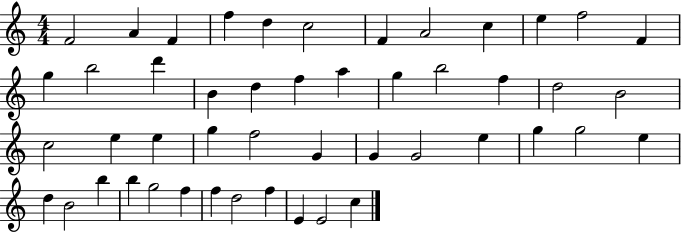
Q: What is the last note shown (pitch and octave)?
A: C5